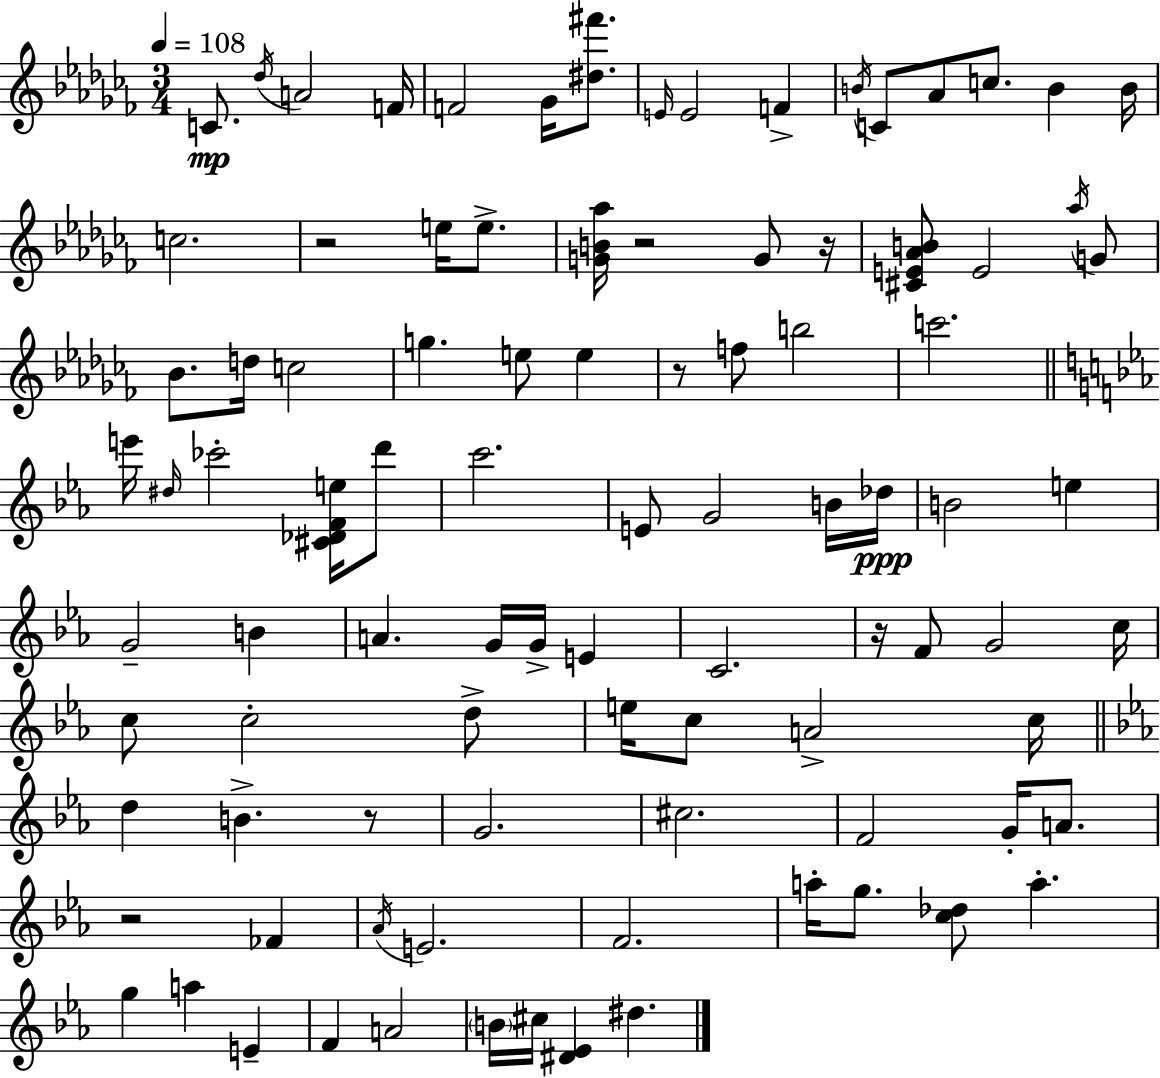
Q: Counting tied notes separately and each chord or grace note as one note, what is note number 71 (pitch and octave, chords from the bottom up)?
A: Fb4